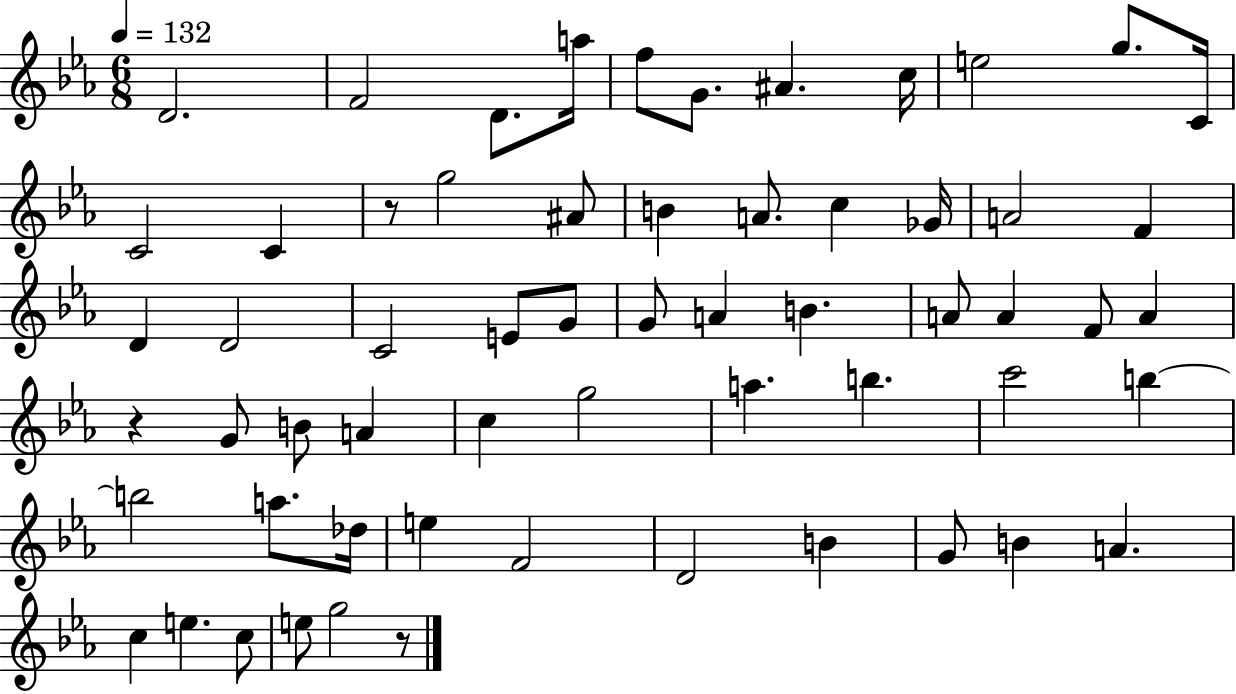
X:1
T:
M:6/8
L:1/8
Q:1/4=132
K:Eb
D6 | F4 D3/2 =a/2 | f G3/2 ^A3 c/2 | =e4 g3/2 C/2 |
C4 C2 | z g4 ^A | =B2 =A3/2 c2 _G/2 | =A4 F2 |
D2 D4 | C4 =E G | G =A2 =B3 | =A =A2 F =A2 |
z2 G =B =A2 | c2 g4 | =a3 =b3 | c'4 =b2- |
=b4 =a3/2 _d/2 | =e2 F4 | D4 =B2 | G =B2 =A3 |
c2 =e3 c | =e g4 z |]